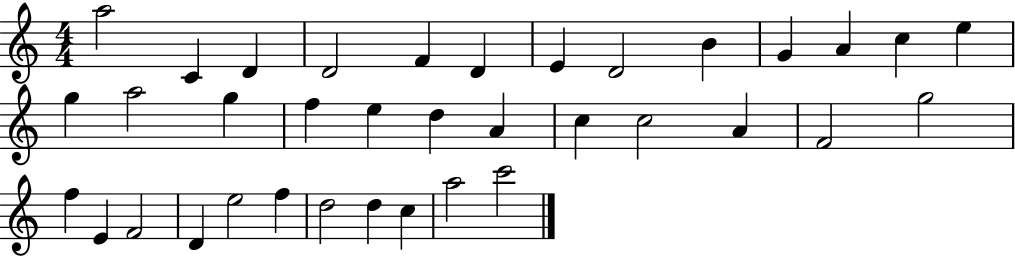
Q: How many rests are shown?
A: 0